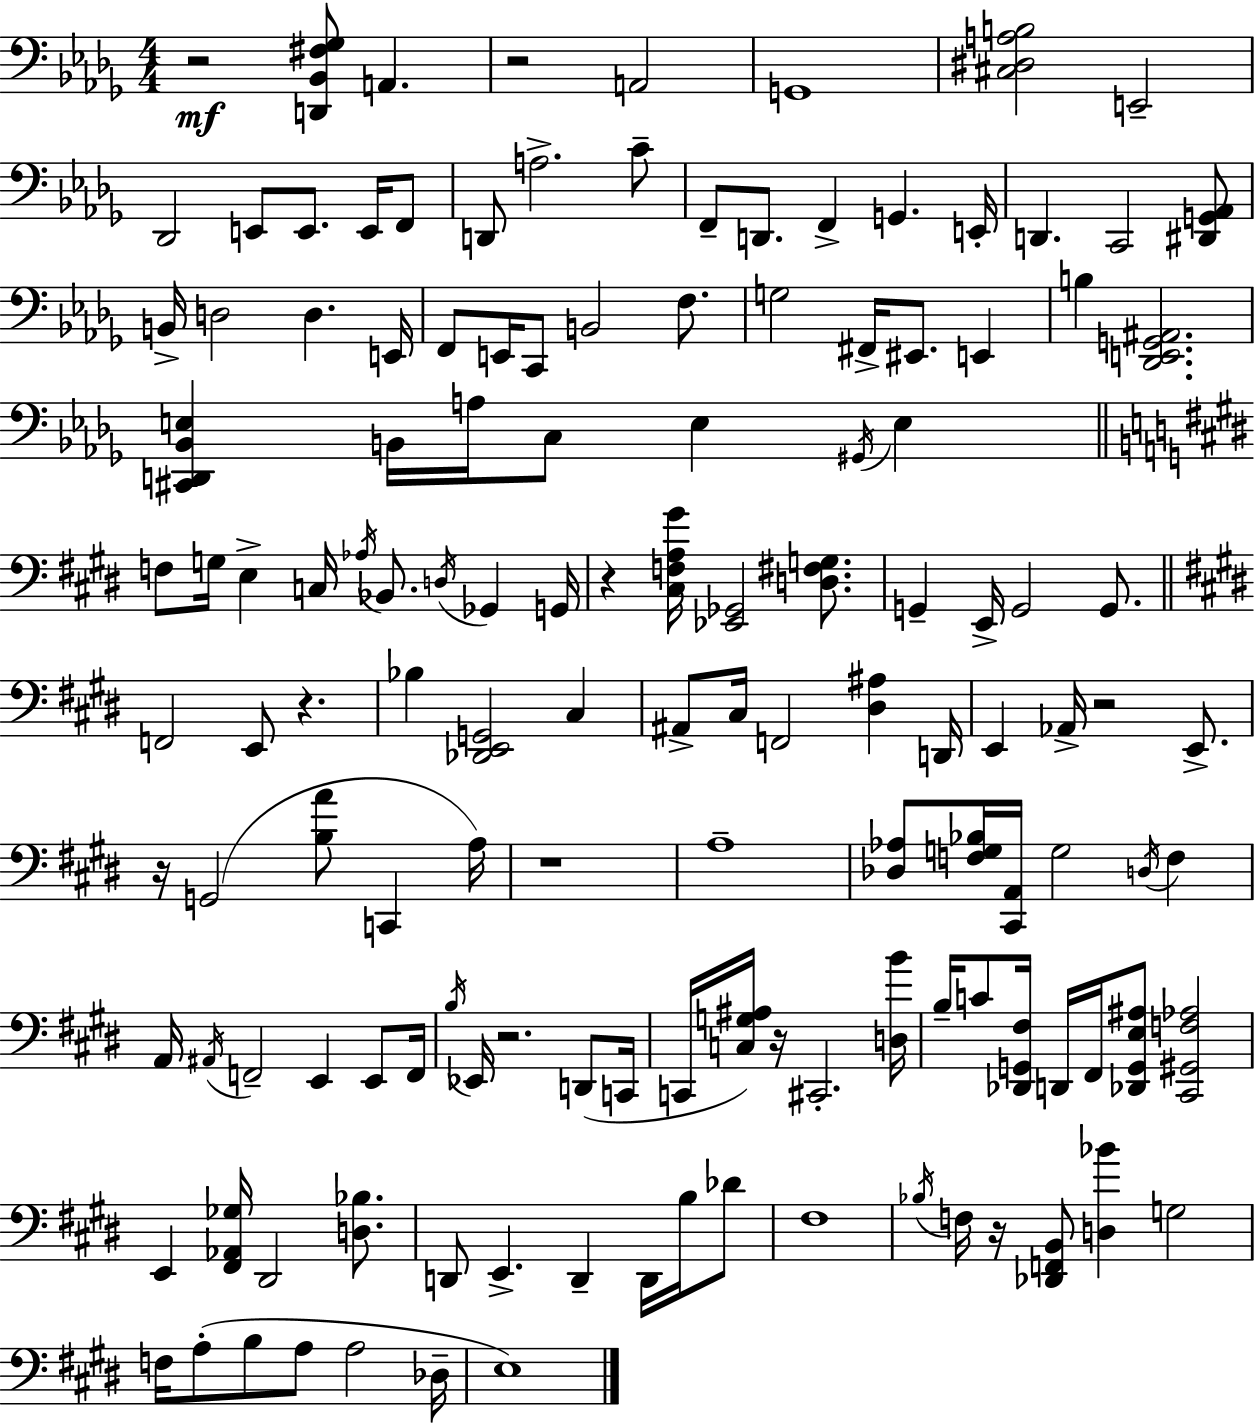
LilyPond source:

{
  \clef bass
  \numericTimeSignature
  \time 4/4
  \key bes \minor
  r2\mf <d, bes, fis ges>8 a,4. | r2 a,2 | g,1 | <cis dis a b>2 e,2-- | \break des,2 e,8 e,8. e,16 f,8 | d,8 a2.-> c'8-- | f,8-- d,8. f,4-> g,4. e,16-. | d,4. c,2 <dis, g, aes,>8 | \break b,16-> d2 d4. e,16 | f,8 e,16 c,8 b,2 f8. | g2 fis,16-> eis,8. e,4 | b4 <des, e, g, ais,>2. | \break <cis, d, bes, e>4 b,16 a16 c8 e4 \acciaccatura { gis,16 } e4 | \bar "||" \break \key e \major f8 g16 e4-> c16 \acciaccatura { aes16 } bes,8. \acciaccatura { d16 } ges,4 g,16 | r4 <cis f a gis'>16 <ees, ges,>2 <d fis g>8. | g,4-- e,16-> g,2 g,8. | \bar "||" \break \key e \major f,2 e,8 r4. | bes4 <des, e, g,>2 cis4 | ais,8-> cis16 f,2 <dis ais>4 d,16 | e,4 aes,16-> r2 e,8.-> | \break r16 g,2( <b a'>8 c,4 a16) | r1 | a1-- | <des aes>8 <f g bes>16 <cis, a,>16 g2 \acciaccatura { d16 } f4 | \break a,16 \acciaccatura { ais,16 } f,2-- e,4 e,8 f,16 | \acciaccatura { b16 } ees,16 r2. d,8( c,16 | c,16 <c g ais>16) r16 cis,2.-. <d b'>16 | b16-- c'8 <des, g, fis>16 d,16 fis,16 <des, g, e ais>8 <cis, gis, f aes>2 | \break e,4 <fis, aes, ges>16 dis,2 <d bes>8. | d,8 e,4.-> d,4-- d,16 b16 des'8 | fis1 | \acciaccatura { bes16 } f16 r16 <des, f, b,>8 <d bes'>4 g2 | \break f16 a8-.( b8 a8 a2 des16-- | e1) | \bar "|."
}